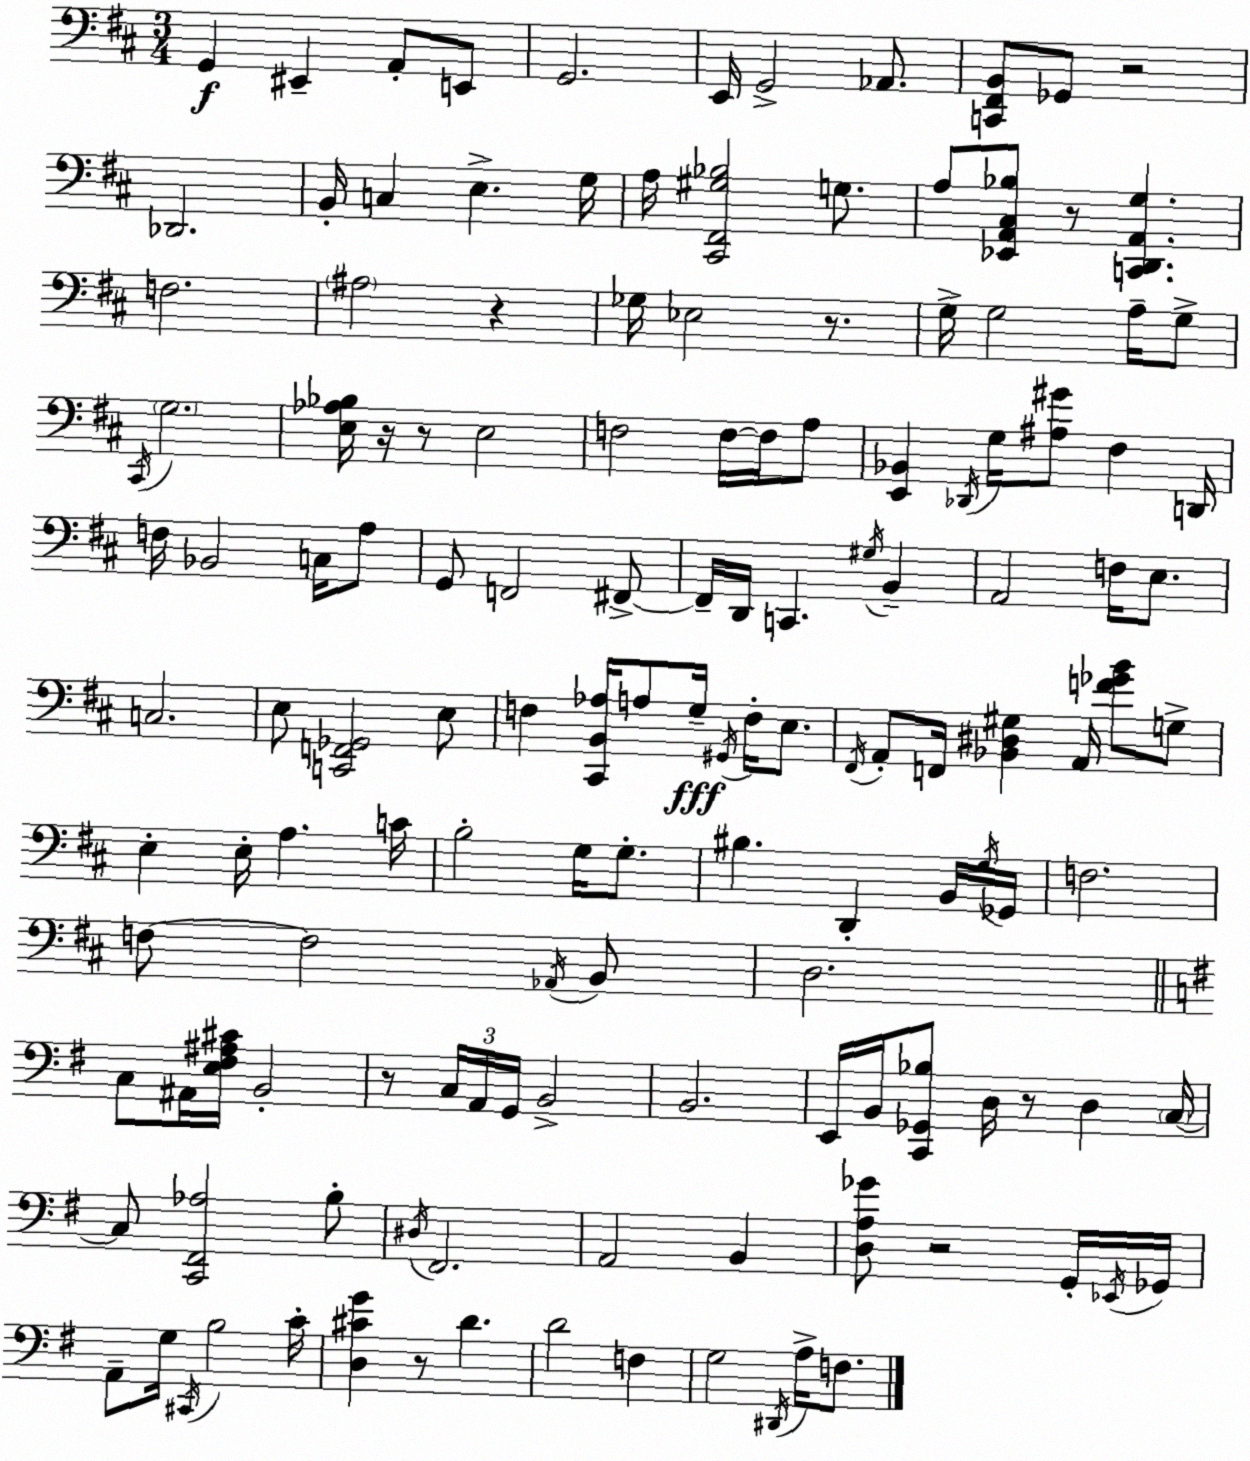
X:1
T:
M:3/4
L:1/8
K:D clef=bass
!f!G,,2 !tenuto!^E,,2 .A,, =E,, | G,,6 | E,,/2 !accent!G,,4 _A,,3/2 | [=C,,F,,B,,] _G,, z4 |
_D,,6 | .B,,/2 =C,2 !accent!E,3 G,/2 | A,/2 [C,,F,,^G,_B,]4 =G,3/2 | A, [_E,,A,,C,_B,] z [=C,,D,,A,,G,]3 |
=F,6 | ^A,4 z2 | _G,/2 _E,4 z3/2 | !accent!G,/2 G,4 !tenuto!A,/2 !accent!G, |
{/C,,/2} G,6 | [E,_A,_B,]/2 z/2 z E,4 | =F,4 =F,/2- =F,/2 A, | [E,,_B,,]2 {/_D,,/2} G,/2 [^A,^G] F,2 =D,,/2 |
=F,/2 _B,,4 =C,/2 A, | G,, =F,,4 !accent!^F,,- | !tenuto!F,,/2 D,,/2 =C,,3 {/^G,/2} !tenuto!B,,2 | A,,4 =F,/2 E,3/2 |
=C,6 | E, [=C,,=F,,_G,,]4 E, | =F,2 [C,,B,,_A,]/2 =A, !fff!!tenuto!G,/2 {/^G,,/2} .=F,/2 E,3/2 | {/F,,/2} .A,, =F,,/2 [_B,,^D,^G,]2 A,,/2 [=F_G=B] !accent!=G, |
.E,2 .E,/2 A,3 =C/2 | .B,4 G,/2 .G,3/2 | ^B,3 .D,,2 =B,,/2 {/G,/2} _G,,/2 | =F,6 |
=F,- =F,4 {/_A,,/2} B,, | D,6 ||
K:G clef=bass
C, ^A,,/2 [E,F,^A,^C]/2 .B,,4 | z (3C,/2 A,,/2 G,,/2 !accent!B,,4 | B,,6 | E,,/2 B,,/2 [C,,_G,,_B,] D,/2 z D,2 C,/2- |
C, [C,,F,,_A,]4 .B, | {/^D,/2} F,,6 | A,,4 B,,2 | [D,A,_G] z4 .=G,,/2 {/_E,,/2} _G,,/2 |
!tenuto!A,, G,/2 {/^C,,/2} B,4 .=C/2 | [D,^CG]2 z D3 | D4 =F,2 | G,4 {/^D,,/2} !accent!A,/2 =F,3/2 |]